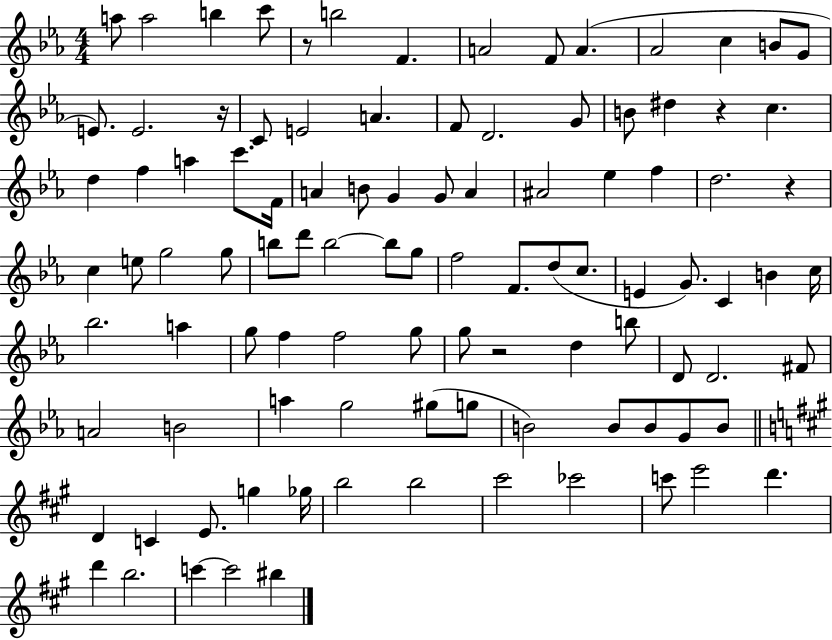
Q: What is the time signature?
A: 4/4